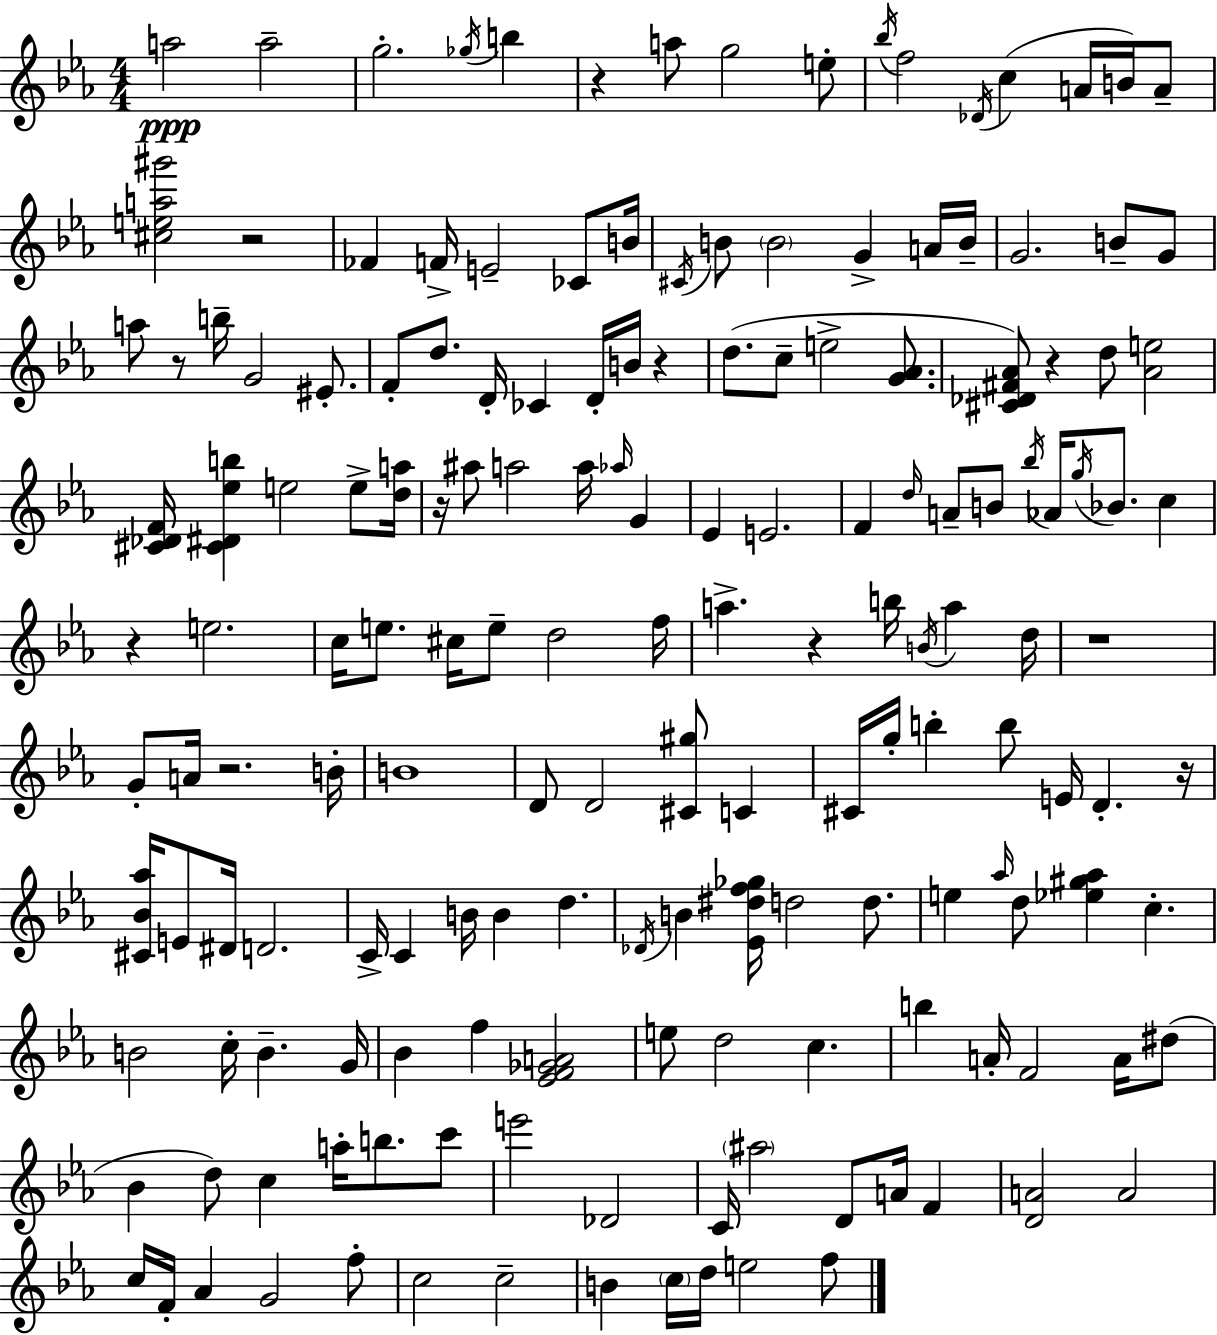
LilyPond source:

{
  \clef treble
  \numericTimeSignature
  \time 4/4
  \key ees \major
  a''2\ppp a''2-- | g''2.-. \acciaccatura { ges''16 } b''4 | r4 a''8 g''2 e''8-. | \acciaccatura { bes''16 } f''2 \acciaccatura { des'16 }( c''4 a'16 b'16) a'8-- | \break <cis'' e'' a'' gis'''>2 r2 | fes'4 f'16-> e'2-- ces'8 b'16 | \acciaccatura { cis'16 } b'8 \parenthesize b'2 g'4-> a'16 b'16-- | g'2. b'8-- g'8 | \break a''8 r8 b''16-- g'2 eis'8.-. | f'8-. d''8. d'16-. ces'4 d'16-. b'16 r4 | d''8.( c''8-- e''2-> <g' aes'>8. | <cis' des' fis' aes'>8) r4 d''8 <aes' e''>2 | \break <cis' des' f'>16 <cis' dis' ees'' b''>4 e''2 e''8-> <d'' a''>16 | r16 ais''8 a''2 a''16 \grace { aes''16 } g'4 | ees'4 e'2. | f'4 \grace { d''16 } a'8-- b'8 \acciaccatura { bes''16 } aes'16 \acciaccatura { g''16 } bes'8. c''4 | \break r4 e''2. | c''16 e''8. cis''16 e''8-- d''2 f''16 | a''4.-> r4 b''16 \acciaccatura { b'16 } a''4 d''16 | r1 | \break g'8-. a'16 r2. b'16-. | b'1 | d'8 d'2 <cis' gis''>8 c'4 | cis'16 g''16-. b''4-. b''8 e'16 d'4.-. r16 | \break <cis' bes' aes''>16 e'8 dis'16 d'2. | c'16-> c'4 b'16 b'4 d''4. | \acciaccatura { des'16 } b'4 <ees' dis'' f'' ges''>16 d''2 d''8. | e''4 \grace { aes''16 } d''8 <ees'' gis'' aes''>4 c''4.-. | \break b'2 c''16-. b'4.-- g'16 | bes'4 f''4 <ees' f' ges' a'>2 | e''8 d''2 c''4. | b''4 a'16-. f'2 a'16 dis''8( | \break bes'4 d''8) c''4 a''16-. b''8. c'''8 | e'''2 des'2 | c'16 \parenthesize ais''2 d'8 a'16 f'4 | <d' a'>2 a'2 | \break c''16 f'16-. aes'4 g'2 f''8-. | c''2 c''2-- | b'4 \parenthesize c''16 d''16 e''2 f''8 | \bar "|."
}